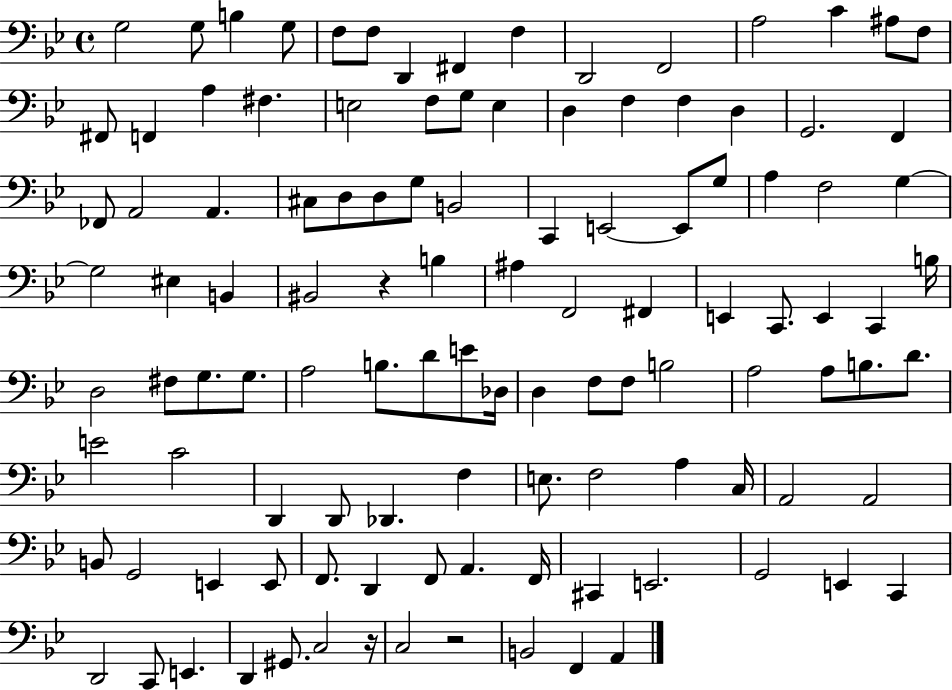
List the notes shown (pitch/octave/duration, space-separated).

G3/h G3/e B3/q G3/e F3/e F3/e D2/q F#2/q F3/q D2/h F2/h A3/h C4/q A#3/e F3/e F#2/e F2/q A3/q F#3/q. E3/h F3/e G3/e E3/q D3/q F3/q F3/q D3/q G2/h. F2/q Fb2/e A2/h A2/q. C#3/e D3/e D3/e G3/e B2/h C2/q E2/h E2/e G3/e A3/q F3/h G3/q G3/h E#3/q B2/q B#2/h R/q B3/q A#3/q F2/h F#2/q E2/q C2/e. E2/q C2/q B3/s D3/h F#3/e G3/e. G3/e. A3/h B3/e. D4/e E4/e Db3/s D3/q F3/e F3/e B3/h A3/h A3/e B3/e. D4/e. E4/h C4/h D2/q D2/e Db2/q. F3/q E3/e. F3/h A3/q C3/s A2/h A2/h B2/e G2/h E2/q E2/e F2/e. D2/q F2/e A2/q. F2/s C#2/q E2/h. G2/h E2/q C2/q D2/h C2/e E2/q. D2/q G#2/e. C3/h R/s C3/h R/h B2/h F2/q A2/q